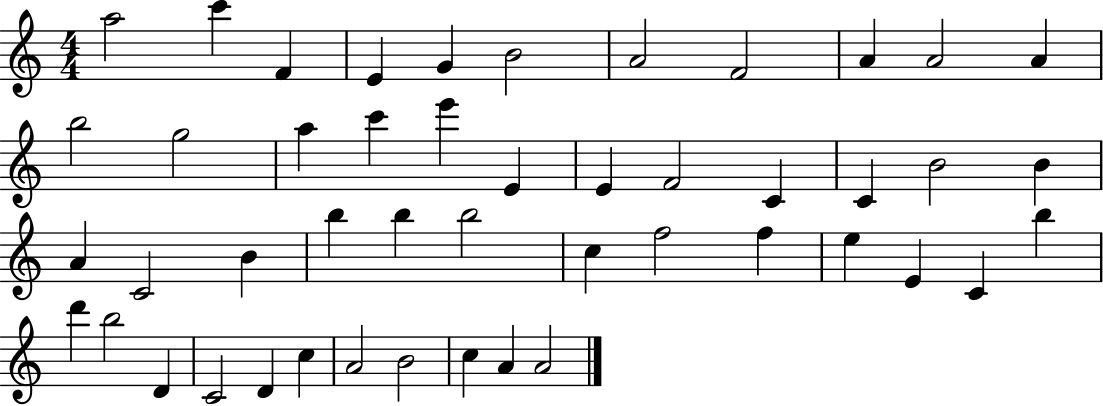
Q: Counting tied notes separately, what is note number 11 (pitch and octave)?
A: A4